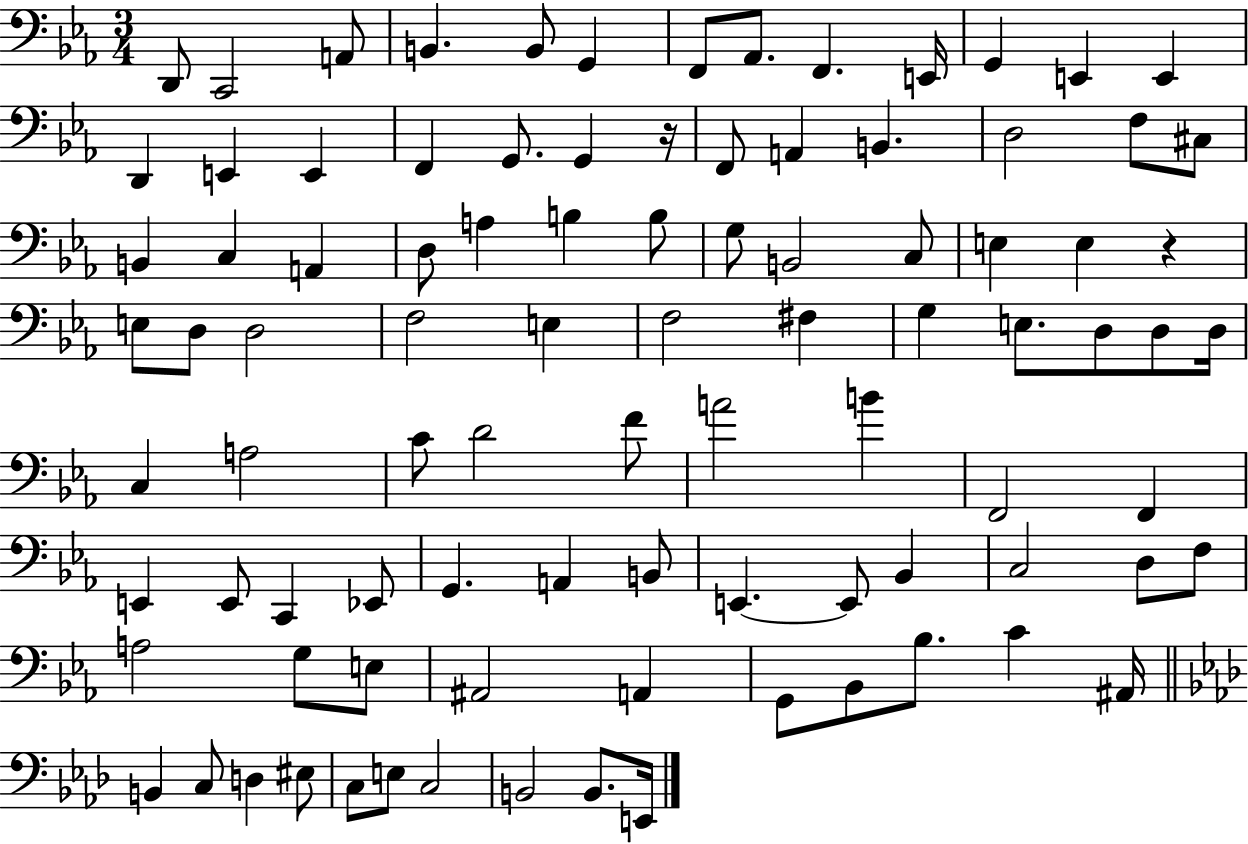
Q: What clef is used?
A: bass